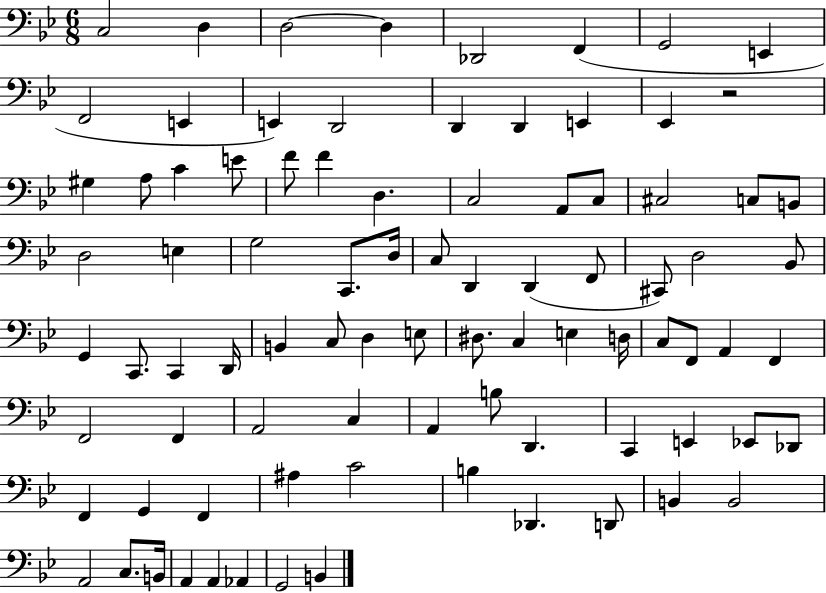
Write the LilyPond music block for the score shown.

{
  \clef bass
  \numericTimeSignature
  \time 6/8
  \key bes \major
  c2 d4 | d2~ d4 | des,2 f,4( | g,2 e,4 | \break f,2 e,4 | e,4) d,2 | d,4 d,4 e,4 | ees,4 r2 | \break gis4 a8 c'4 e'8 | f'8 f'4 d4. | c2 a,8 c8 | cis2 c8 b,8 | \break d2 e4 | g2 c,8. d16 | c8 d,4 d,4( f,8 | cis,8) d2 bes,8 | \break g,4 c,8. c,4 d,16 | b,4 c8 d4 e8 | dis8. c4 e4 d16 | c8 f,8 a,4 f,4 | \break f,2 f,4 | a,2 c4 | a,4 b8 d,4. | c,4 e,4 ees,8 des,8 | \break f,4 g,4 f,4 | ais4 c'2 | b4 des,4. d,8 | b,4 b,2 | \break a,2 c8. b,16 | a,4 a,4 aes,4 | g,2 b,4 | \bar "|."
}